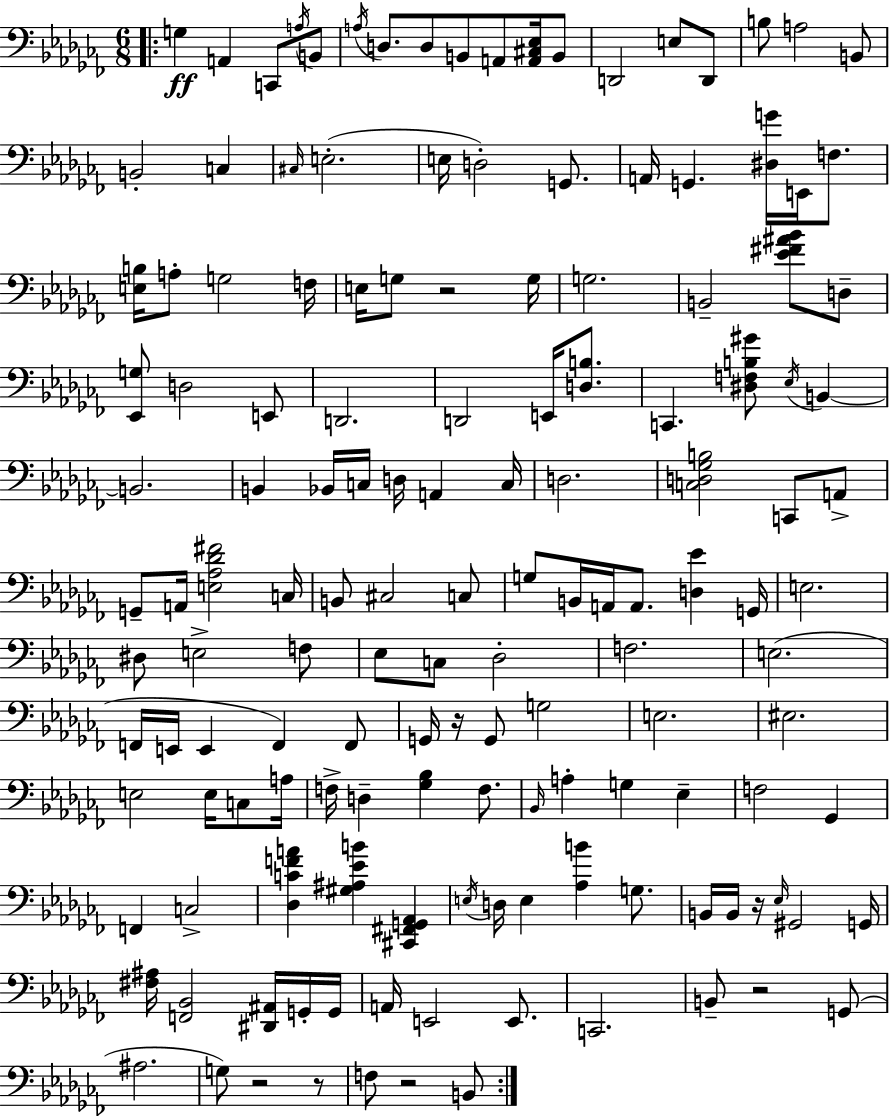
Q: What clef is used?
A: bass